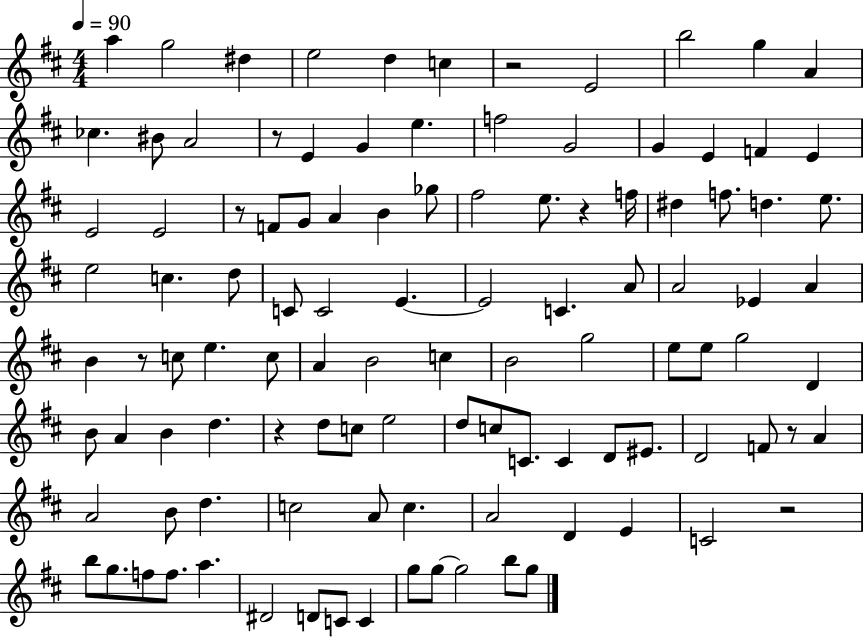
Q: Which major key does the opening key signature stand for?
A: D major